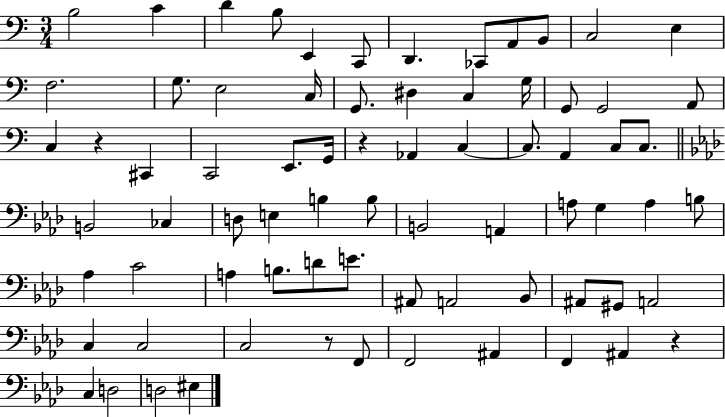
B3/h C4/q D4/q B3/e E2/q C2/e D2/q. Cb2/e A2/e B2/e C3/h E3/q F3/h. G3/e. E3/h C3/s G2/e. D#3/q C3/q G3/s G2/e G2/h A2/e C3/q R/q C#2/q C2/h E2/e. G2/s R/q Ab2/q C3/q C3/e. A2/q C3/e C3/e. B2/h Cb3/q D3/e E3/q B3/q B3/e B2/h A2/q A3/e G3/q A3/q B3/e Ab3/q C4/h A3/q B3/e. D4/e E4/e. A#2/e A2/h Bb2/e A#2/e G#2/e A2/h C3/q C3/h C3/h R/e F2/e F2/h A#2/q F2/q A#2/q R/q C3/q D3/h D3/h E#3/q